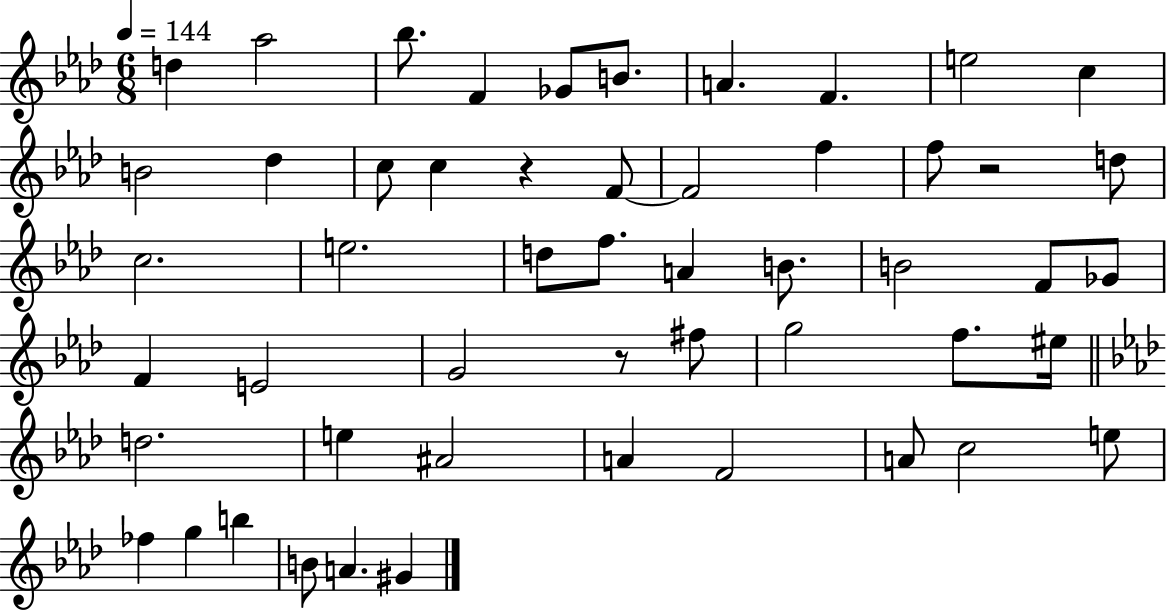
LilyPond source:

{
  \clef treble
  \numericTimeSignature
  \time 6/8
  \key aes \major
  \tempo 4 = 144
  d''4 aes''2 | bes''8. f'4 ges'8 b'8. | a'4. f'4. | e''2 c''4 | \break b'2 des''4 | c''8 c''4 r4 f'8~ | f'2 f''4 | f''8 r2 d''8 | \break c''2. | e''2. | d''8 f''8. a'4 b'8. | b'2 f'8 ges'8 | \break f'4 e'2 | g'2 r8 fis''8 | g''2 f''8. eis''16 | \bar "||" \break \key aes \major d''2. | e''4 ais'2 | a'4 f'2 | a'8 c''2 e''8 | \break fes''4 g''4 b''4 | b'8 a'4. gis'4 | \bar "|."
}